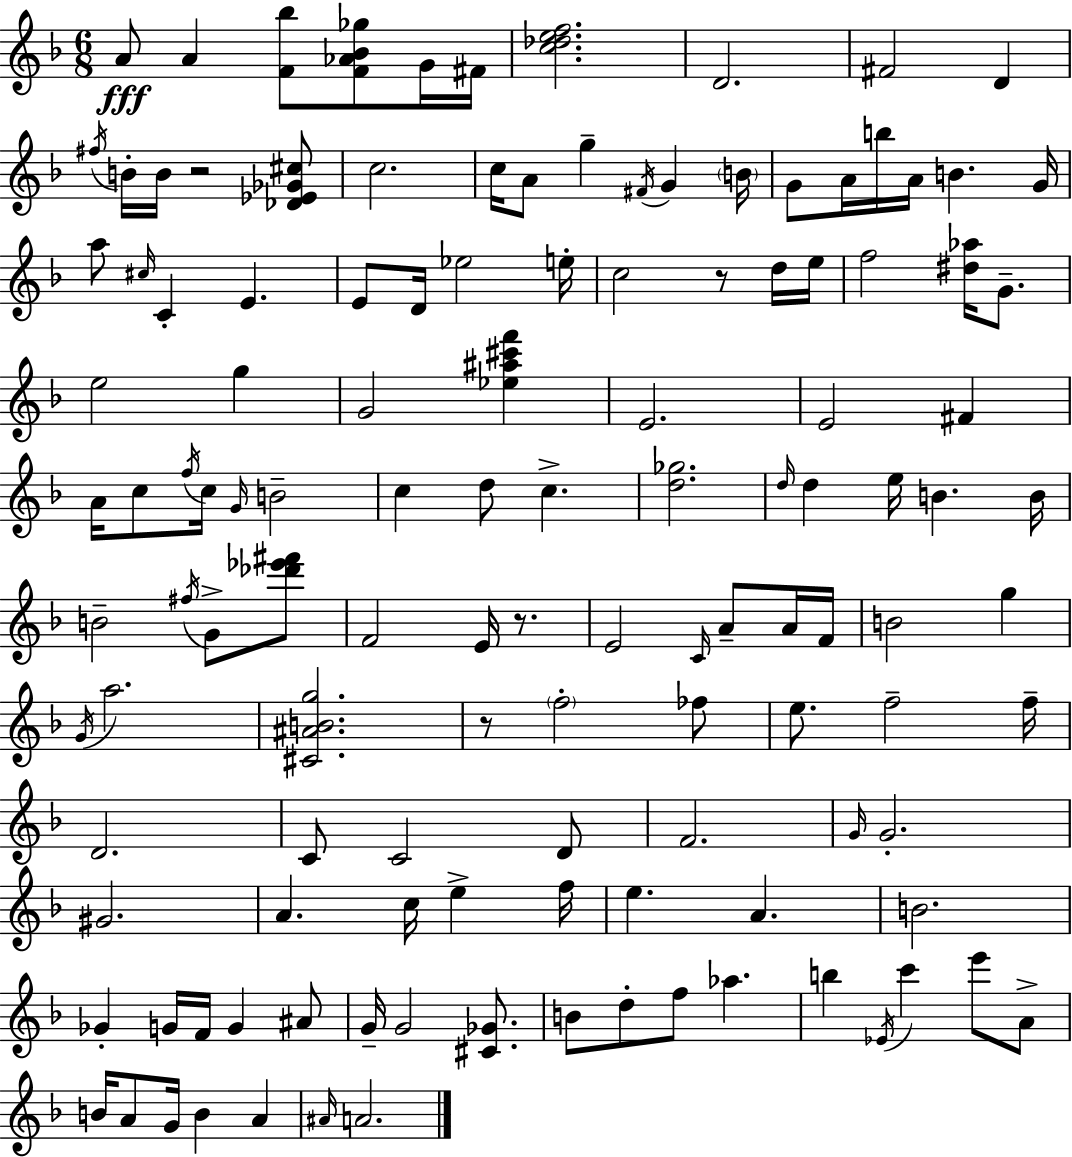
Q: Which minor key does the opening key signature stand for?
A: D minor